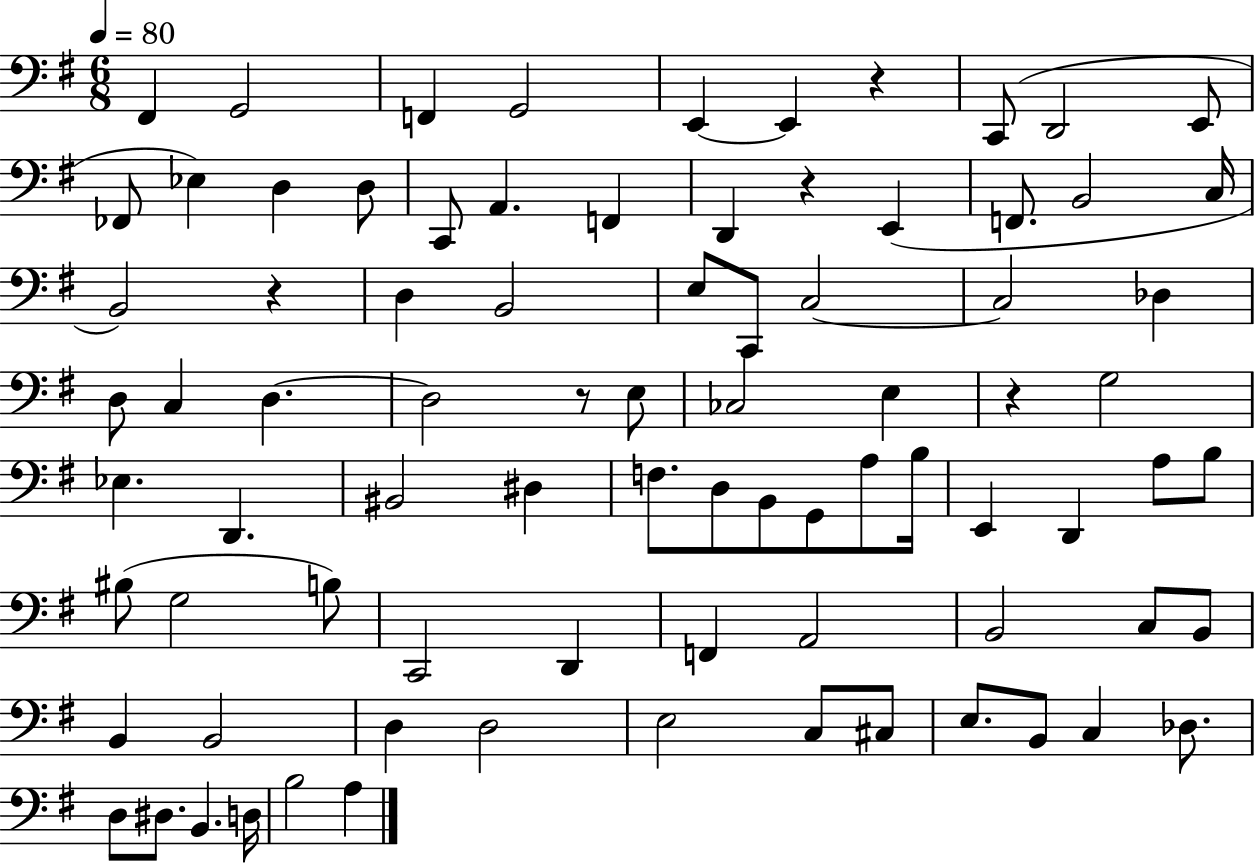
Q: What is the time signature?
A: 6/8